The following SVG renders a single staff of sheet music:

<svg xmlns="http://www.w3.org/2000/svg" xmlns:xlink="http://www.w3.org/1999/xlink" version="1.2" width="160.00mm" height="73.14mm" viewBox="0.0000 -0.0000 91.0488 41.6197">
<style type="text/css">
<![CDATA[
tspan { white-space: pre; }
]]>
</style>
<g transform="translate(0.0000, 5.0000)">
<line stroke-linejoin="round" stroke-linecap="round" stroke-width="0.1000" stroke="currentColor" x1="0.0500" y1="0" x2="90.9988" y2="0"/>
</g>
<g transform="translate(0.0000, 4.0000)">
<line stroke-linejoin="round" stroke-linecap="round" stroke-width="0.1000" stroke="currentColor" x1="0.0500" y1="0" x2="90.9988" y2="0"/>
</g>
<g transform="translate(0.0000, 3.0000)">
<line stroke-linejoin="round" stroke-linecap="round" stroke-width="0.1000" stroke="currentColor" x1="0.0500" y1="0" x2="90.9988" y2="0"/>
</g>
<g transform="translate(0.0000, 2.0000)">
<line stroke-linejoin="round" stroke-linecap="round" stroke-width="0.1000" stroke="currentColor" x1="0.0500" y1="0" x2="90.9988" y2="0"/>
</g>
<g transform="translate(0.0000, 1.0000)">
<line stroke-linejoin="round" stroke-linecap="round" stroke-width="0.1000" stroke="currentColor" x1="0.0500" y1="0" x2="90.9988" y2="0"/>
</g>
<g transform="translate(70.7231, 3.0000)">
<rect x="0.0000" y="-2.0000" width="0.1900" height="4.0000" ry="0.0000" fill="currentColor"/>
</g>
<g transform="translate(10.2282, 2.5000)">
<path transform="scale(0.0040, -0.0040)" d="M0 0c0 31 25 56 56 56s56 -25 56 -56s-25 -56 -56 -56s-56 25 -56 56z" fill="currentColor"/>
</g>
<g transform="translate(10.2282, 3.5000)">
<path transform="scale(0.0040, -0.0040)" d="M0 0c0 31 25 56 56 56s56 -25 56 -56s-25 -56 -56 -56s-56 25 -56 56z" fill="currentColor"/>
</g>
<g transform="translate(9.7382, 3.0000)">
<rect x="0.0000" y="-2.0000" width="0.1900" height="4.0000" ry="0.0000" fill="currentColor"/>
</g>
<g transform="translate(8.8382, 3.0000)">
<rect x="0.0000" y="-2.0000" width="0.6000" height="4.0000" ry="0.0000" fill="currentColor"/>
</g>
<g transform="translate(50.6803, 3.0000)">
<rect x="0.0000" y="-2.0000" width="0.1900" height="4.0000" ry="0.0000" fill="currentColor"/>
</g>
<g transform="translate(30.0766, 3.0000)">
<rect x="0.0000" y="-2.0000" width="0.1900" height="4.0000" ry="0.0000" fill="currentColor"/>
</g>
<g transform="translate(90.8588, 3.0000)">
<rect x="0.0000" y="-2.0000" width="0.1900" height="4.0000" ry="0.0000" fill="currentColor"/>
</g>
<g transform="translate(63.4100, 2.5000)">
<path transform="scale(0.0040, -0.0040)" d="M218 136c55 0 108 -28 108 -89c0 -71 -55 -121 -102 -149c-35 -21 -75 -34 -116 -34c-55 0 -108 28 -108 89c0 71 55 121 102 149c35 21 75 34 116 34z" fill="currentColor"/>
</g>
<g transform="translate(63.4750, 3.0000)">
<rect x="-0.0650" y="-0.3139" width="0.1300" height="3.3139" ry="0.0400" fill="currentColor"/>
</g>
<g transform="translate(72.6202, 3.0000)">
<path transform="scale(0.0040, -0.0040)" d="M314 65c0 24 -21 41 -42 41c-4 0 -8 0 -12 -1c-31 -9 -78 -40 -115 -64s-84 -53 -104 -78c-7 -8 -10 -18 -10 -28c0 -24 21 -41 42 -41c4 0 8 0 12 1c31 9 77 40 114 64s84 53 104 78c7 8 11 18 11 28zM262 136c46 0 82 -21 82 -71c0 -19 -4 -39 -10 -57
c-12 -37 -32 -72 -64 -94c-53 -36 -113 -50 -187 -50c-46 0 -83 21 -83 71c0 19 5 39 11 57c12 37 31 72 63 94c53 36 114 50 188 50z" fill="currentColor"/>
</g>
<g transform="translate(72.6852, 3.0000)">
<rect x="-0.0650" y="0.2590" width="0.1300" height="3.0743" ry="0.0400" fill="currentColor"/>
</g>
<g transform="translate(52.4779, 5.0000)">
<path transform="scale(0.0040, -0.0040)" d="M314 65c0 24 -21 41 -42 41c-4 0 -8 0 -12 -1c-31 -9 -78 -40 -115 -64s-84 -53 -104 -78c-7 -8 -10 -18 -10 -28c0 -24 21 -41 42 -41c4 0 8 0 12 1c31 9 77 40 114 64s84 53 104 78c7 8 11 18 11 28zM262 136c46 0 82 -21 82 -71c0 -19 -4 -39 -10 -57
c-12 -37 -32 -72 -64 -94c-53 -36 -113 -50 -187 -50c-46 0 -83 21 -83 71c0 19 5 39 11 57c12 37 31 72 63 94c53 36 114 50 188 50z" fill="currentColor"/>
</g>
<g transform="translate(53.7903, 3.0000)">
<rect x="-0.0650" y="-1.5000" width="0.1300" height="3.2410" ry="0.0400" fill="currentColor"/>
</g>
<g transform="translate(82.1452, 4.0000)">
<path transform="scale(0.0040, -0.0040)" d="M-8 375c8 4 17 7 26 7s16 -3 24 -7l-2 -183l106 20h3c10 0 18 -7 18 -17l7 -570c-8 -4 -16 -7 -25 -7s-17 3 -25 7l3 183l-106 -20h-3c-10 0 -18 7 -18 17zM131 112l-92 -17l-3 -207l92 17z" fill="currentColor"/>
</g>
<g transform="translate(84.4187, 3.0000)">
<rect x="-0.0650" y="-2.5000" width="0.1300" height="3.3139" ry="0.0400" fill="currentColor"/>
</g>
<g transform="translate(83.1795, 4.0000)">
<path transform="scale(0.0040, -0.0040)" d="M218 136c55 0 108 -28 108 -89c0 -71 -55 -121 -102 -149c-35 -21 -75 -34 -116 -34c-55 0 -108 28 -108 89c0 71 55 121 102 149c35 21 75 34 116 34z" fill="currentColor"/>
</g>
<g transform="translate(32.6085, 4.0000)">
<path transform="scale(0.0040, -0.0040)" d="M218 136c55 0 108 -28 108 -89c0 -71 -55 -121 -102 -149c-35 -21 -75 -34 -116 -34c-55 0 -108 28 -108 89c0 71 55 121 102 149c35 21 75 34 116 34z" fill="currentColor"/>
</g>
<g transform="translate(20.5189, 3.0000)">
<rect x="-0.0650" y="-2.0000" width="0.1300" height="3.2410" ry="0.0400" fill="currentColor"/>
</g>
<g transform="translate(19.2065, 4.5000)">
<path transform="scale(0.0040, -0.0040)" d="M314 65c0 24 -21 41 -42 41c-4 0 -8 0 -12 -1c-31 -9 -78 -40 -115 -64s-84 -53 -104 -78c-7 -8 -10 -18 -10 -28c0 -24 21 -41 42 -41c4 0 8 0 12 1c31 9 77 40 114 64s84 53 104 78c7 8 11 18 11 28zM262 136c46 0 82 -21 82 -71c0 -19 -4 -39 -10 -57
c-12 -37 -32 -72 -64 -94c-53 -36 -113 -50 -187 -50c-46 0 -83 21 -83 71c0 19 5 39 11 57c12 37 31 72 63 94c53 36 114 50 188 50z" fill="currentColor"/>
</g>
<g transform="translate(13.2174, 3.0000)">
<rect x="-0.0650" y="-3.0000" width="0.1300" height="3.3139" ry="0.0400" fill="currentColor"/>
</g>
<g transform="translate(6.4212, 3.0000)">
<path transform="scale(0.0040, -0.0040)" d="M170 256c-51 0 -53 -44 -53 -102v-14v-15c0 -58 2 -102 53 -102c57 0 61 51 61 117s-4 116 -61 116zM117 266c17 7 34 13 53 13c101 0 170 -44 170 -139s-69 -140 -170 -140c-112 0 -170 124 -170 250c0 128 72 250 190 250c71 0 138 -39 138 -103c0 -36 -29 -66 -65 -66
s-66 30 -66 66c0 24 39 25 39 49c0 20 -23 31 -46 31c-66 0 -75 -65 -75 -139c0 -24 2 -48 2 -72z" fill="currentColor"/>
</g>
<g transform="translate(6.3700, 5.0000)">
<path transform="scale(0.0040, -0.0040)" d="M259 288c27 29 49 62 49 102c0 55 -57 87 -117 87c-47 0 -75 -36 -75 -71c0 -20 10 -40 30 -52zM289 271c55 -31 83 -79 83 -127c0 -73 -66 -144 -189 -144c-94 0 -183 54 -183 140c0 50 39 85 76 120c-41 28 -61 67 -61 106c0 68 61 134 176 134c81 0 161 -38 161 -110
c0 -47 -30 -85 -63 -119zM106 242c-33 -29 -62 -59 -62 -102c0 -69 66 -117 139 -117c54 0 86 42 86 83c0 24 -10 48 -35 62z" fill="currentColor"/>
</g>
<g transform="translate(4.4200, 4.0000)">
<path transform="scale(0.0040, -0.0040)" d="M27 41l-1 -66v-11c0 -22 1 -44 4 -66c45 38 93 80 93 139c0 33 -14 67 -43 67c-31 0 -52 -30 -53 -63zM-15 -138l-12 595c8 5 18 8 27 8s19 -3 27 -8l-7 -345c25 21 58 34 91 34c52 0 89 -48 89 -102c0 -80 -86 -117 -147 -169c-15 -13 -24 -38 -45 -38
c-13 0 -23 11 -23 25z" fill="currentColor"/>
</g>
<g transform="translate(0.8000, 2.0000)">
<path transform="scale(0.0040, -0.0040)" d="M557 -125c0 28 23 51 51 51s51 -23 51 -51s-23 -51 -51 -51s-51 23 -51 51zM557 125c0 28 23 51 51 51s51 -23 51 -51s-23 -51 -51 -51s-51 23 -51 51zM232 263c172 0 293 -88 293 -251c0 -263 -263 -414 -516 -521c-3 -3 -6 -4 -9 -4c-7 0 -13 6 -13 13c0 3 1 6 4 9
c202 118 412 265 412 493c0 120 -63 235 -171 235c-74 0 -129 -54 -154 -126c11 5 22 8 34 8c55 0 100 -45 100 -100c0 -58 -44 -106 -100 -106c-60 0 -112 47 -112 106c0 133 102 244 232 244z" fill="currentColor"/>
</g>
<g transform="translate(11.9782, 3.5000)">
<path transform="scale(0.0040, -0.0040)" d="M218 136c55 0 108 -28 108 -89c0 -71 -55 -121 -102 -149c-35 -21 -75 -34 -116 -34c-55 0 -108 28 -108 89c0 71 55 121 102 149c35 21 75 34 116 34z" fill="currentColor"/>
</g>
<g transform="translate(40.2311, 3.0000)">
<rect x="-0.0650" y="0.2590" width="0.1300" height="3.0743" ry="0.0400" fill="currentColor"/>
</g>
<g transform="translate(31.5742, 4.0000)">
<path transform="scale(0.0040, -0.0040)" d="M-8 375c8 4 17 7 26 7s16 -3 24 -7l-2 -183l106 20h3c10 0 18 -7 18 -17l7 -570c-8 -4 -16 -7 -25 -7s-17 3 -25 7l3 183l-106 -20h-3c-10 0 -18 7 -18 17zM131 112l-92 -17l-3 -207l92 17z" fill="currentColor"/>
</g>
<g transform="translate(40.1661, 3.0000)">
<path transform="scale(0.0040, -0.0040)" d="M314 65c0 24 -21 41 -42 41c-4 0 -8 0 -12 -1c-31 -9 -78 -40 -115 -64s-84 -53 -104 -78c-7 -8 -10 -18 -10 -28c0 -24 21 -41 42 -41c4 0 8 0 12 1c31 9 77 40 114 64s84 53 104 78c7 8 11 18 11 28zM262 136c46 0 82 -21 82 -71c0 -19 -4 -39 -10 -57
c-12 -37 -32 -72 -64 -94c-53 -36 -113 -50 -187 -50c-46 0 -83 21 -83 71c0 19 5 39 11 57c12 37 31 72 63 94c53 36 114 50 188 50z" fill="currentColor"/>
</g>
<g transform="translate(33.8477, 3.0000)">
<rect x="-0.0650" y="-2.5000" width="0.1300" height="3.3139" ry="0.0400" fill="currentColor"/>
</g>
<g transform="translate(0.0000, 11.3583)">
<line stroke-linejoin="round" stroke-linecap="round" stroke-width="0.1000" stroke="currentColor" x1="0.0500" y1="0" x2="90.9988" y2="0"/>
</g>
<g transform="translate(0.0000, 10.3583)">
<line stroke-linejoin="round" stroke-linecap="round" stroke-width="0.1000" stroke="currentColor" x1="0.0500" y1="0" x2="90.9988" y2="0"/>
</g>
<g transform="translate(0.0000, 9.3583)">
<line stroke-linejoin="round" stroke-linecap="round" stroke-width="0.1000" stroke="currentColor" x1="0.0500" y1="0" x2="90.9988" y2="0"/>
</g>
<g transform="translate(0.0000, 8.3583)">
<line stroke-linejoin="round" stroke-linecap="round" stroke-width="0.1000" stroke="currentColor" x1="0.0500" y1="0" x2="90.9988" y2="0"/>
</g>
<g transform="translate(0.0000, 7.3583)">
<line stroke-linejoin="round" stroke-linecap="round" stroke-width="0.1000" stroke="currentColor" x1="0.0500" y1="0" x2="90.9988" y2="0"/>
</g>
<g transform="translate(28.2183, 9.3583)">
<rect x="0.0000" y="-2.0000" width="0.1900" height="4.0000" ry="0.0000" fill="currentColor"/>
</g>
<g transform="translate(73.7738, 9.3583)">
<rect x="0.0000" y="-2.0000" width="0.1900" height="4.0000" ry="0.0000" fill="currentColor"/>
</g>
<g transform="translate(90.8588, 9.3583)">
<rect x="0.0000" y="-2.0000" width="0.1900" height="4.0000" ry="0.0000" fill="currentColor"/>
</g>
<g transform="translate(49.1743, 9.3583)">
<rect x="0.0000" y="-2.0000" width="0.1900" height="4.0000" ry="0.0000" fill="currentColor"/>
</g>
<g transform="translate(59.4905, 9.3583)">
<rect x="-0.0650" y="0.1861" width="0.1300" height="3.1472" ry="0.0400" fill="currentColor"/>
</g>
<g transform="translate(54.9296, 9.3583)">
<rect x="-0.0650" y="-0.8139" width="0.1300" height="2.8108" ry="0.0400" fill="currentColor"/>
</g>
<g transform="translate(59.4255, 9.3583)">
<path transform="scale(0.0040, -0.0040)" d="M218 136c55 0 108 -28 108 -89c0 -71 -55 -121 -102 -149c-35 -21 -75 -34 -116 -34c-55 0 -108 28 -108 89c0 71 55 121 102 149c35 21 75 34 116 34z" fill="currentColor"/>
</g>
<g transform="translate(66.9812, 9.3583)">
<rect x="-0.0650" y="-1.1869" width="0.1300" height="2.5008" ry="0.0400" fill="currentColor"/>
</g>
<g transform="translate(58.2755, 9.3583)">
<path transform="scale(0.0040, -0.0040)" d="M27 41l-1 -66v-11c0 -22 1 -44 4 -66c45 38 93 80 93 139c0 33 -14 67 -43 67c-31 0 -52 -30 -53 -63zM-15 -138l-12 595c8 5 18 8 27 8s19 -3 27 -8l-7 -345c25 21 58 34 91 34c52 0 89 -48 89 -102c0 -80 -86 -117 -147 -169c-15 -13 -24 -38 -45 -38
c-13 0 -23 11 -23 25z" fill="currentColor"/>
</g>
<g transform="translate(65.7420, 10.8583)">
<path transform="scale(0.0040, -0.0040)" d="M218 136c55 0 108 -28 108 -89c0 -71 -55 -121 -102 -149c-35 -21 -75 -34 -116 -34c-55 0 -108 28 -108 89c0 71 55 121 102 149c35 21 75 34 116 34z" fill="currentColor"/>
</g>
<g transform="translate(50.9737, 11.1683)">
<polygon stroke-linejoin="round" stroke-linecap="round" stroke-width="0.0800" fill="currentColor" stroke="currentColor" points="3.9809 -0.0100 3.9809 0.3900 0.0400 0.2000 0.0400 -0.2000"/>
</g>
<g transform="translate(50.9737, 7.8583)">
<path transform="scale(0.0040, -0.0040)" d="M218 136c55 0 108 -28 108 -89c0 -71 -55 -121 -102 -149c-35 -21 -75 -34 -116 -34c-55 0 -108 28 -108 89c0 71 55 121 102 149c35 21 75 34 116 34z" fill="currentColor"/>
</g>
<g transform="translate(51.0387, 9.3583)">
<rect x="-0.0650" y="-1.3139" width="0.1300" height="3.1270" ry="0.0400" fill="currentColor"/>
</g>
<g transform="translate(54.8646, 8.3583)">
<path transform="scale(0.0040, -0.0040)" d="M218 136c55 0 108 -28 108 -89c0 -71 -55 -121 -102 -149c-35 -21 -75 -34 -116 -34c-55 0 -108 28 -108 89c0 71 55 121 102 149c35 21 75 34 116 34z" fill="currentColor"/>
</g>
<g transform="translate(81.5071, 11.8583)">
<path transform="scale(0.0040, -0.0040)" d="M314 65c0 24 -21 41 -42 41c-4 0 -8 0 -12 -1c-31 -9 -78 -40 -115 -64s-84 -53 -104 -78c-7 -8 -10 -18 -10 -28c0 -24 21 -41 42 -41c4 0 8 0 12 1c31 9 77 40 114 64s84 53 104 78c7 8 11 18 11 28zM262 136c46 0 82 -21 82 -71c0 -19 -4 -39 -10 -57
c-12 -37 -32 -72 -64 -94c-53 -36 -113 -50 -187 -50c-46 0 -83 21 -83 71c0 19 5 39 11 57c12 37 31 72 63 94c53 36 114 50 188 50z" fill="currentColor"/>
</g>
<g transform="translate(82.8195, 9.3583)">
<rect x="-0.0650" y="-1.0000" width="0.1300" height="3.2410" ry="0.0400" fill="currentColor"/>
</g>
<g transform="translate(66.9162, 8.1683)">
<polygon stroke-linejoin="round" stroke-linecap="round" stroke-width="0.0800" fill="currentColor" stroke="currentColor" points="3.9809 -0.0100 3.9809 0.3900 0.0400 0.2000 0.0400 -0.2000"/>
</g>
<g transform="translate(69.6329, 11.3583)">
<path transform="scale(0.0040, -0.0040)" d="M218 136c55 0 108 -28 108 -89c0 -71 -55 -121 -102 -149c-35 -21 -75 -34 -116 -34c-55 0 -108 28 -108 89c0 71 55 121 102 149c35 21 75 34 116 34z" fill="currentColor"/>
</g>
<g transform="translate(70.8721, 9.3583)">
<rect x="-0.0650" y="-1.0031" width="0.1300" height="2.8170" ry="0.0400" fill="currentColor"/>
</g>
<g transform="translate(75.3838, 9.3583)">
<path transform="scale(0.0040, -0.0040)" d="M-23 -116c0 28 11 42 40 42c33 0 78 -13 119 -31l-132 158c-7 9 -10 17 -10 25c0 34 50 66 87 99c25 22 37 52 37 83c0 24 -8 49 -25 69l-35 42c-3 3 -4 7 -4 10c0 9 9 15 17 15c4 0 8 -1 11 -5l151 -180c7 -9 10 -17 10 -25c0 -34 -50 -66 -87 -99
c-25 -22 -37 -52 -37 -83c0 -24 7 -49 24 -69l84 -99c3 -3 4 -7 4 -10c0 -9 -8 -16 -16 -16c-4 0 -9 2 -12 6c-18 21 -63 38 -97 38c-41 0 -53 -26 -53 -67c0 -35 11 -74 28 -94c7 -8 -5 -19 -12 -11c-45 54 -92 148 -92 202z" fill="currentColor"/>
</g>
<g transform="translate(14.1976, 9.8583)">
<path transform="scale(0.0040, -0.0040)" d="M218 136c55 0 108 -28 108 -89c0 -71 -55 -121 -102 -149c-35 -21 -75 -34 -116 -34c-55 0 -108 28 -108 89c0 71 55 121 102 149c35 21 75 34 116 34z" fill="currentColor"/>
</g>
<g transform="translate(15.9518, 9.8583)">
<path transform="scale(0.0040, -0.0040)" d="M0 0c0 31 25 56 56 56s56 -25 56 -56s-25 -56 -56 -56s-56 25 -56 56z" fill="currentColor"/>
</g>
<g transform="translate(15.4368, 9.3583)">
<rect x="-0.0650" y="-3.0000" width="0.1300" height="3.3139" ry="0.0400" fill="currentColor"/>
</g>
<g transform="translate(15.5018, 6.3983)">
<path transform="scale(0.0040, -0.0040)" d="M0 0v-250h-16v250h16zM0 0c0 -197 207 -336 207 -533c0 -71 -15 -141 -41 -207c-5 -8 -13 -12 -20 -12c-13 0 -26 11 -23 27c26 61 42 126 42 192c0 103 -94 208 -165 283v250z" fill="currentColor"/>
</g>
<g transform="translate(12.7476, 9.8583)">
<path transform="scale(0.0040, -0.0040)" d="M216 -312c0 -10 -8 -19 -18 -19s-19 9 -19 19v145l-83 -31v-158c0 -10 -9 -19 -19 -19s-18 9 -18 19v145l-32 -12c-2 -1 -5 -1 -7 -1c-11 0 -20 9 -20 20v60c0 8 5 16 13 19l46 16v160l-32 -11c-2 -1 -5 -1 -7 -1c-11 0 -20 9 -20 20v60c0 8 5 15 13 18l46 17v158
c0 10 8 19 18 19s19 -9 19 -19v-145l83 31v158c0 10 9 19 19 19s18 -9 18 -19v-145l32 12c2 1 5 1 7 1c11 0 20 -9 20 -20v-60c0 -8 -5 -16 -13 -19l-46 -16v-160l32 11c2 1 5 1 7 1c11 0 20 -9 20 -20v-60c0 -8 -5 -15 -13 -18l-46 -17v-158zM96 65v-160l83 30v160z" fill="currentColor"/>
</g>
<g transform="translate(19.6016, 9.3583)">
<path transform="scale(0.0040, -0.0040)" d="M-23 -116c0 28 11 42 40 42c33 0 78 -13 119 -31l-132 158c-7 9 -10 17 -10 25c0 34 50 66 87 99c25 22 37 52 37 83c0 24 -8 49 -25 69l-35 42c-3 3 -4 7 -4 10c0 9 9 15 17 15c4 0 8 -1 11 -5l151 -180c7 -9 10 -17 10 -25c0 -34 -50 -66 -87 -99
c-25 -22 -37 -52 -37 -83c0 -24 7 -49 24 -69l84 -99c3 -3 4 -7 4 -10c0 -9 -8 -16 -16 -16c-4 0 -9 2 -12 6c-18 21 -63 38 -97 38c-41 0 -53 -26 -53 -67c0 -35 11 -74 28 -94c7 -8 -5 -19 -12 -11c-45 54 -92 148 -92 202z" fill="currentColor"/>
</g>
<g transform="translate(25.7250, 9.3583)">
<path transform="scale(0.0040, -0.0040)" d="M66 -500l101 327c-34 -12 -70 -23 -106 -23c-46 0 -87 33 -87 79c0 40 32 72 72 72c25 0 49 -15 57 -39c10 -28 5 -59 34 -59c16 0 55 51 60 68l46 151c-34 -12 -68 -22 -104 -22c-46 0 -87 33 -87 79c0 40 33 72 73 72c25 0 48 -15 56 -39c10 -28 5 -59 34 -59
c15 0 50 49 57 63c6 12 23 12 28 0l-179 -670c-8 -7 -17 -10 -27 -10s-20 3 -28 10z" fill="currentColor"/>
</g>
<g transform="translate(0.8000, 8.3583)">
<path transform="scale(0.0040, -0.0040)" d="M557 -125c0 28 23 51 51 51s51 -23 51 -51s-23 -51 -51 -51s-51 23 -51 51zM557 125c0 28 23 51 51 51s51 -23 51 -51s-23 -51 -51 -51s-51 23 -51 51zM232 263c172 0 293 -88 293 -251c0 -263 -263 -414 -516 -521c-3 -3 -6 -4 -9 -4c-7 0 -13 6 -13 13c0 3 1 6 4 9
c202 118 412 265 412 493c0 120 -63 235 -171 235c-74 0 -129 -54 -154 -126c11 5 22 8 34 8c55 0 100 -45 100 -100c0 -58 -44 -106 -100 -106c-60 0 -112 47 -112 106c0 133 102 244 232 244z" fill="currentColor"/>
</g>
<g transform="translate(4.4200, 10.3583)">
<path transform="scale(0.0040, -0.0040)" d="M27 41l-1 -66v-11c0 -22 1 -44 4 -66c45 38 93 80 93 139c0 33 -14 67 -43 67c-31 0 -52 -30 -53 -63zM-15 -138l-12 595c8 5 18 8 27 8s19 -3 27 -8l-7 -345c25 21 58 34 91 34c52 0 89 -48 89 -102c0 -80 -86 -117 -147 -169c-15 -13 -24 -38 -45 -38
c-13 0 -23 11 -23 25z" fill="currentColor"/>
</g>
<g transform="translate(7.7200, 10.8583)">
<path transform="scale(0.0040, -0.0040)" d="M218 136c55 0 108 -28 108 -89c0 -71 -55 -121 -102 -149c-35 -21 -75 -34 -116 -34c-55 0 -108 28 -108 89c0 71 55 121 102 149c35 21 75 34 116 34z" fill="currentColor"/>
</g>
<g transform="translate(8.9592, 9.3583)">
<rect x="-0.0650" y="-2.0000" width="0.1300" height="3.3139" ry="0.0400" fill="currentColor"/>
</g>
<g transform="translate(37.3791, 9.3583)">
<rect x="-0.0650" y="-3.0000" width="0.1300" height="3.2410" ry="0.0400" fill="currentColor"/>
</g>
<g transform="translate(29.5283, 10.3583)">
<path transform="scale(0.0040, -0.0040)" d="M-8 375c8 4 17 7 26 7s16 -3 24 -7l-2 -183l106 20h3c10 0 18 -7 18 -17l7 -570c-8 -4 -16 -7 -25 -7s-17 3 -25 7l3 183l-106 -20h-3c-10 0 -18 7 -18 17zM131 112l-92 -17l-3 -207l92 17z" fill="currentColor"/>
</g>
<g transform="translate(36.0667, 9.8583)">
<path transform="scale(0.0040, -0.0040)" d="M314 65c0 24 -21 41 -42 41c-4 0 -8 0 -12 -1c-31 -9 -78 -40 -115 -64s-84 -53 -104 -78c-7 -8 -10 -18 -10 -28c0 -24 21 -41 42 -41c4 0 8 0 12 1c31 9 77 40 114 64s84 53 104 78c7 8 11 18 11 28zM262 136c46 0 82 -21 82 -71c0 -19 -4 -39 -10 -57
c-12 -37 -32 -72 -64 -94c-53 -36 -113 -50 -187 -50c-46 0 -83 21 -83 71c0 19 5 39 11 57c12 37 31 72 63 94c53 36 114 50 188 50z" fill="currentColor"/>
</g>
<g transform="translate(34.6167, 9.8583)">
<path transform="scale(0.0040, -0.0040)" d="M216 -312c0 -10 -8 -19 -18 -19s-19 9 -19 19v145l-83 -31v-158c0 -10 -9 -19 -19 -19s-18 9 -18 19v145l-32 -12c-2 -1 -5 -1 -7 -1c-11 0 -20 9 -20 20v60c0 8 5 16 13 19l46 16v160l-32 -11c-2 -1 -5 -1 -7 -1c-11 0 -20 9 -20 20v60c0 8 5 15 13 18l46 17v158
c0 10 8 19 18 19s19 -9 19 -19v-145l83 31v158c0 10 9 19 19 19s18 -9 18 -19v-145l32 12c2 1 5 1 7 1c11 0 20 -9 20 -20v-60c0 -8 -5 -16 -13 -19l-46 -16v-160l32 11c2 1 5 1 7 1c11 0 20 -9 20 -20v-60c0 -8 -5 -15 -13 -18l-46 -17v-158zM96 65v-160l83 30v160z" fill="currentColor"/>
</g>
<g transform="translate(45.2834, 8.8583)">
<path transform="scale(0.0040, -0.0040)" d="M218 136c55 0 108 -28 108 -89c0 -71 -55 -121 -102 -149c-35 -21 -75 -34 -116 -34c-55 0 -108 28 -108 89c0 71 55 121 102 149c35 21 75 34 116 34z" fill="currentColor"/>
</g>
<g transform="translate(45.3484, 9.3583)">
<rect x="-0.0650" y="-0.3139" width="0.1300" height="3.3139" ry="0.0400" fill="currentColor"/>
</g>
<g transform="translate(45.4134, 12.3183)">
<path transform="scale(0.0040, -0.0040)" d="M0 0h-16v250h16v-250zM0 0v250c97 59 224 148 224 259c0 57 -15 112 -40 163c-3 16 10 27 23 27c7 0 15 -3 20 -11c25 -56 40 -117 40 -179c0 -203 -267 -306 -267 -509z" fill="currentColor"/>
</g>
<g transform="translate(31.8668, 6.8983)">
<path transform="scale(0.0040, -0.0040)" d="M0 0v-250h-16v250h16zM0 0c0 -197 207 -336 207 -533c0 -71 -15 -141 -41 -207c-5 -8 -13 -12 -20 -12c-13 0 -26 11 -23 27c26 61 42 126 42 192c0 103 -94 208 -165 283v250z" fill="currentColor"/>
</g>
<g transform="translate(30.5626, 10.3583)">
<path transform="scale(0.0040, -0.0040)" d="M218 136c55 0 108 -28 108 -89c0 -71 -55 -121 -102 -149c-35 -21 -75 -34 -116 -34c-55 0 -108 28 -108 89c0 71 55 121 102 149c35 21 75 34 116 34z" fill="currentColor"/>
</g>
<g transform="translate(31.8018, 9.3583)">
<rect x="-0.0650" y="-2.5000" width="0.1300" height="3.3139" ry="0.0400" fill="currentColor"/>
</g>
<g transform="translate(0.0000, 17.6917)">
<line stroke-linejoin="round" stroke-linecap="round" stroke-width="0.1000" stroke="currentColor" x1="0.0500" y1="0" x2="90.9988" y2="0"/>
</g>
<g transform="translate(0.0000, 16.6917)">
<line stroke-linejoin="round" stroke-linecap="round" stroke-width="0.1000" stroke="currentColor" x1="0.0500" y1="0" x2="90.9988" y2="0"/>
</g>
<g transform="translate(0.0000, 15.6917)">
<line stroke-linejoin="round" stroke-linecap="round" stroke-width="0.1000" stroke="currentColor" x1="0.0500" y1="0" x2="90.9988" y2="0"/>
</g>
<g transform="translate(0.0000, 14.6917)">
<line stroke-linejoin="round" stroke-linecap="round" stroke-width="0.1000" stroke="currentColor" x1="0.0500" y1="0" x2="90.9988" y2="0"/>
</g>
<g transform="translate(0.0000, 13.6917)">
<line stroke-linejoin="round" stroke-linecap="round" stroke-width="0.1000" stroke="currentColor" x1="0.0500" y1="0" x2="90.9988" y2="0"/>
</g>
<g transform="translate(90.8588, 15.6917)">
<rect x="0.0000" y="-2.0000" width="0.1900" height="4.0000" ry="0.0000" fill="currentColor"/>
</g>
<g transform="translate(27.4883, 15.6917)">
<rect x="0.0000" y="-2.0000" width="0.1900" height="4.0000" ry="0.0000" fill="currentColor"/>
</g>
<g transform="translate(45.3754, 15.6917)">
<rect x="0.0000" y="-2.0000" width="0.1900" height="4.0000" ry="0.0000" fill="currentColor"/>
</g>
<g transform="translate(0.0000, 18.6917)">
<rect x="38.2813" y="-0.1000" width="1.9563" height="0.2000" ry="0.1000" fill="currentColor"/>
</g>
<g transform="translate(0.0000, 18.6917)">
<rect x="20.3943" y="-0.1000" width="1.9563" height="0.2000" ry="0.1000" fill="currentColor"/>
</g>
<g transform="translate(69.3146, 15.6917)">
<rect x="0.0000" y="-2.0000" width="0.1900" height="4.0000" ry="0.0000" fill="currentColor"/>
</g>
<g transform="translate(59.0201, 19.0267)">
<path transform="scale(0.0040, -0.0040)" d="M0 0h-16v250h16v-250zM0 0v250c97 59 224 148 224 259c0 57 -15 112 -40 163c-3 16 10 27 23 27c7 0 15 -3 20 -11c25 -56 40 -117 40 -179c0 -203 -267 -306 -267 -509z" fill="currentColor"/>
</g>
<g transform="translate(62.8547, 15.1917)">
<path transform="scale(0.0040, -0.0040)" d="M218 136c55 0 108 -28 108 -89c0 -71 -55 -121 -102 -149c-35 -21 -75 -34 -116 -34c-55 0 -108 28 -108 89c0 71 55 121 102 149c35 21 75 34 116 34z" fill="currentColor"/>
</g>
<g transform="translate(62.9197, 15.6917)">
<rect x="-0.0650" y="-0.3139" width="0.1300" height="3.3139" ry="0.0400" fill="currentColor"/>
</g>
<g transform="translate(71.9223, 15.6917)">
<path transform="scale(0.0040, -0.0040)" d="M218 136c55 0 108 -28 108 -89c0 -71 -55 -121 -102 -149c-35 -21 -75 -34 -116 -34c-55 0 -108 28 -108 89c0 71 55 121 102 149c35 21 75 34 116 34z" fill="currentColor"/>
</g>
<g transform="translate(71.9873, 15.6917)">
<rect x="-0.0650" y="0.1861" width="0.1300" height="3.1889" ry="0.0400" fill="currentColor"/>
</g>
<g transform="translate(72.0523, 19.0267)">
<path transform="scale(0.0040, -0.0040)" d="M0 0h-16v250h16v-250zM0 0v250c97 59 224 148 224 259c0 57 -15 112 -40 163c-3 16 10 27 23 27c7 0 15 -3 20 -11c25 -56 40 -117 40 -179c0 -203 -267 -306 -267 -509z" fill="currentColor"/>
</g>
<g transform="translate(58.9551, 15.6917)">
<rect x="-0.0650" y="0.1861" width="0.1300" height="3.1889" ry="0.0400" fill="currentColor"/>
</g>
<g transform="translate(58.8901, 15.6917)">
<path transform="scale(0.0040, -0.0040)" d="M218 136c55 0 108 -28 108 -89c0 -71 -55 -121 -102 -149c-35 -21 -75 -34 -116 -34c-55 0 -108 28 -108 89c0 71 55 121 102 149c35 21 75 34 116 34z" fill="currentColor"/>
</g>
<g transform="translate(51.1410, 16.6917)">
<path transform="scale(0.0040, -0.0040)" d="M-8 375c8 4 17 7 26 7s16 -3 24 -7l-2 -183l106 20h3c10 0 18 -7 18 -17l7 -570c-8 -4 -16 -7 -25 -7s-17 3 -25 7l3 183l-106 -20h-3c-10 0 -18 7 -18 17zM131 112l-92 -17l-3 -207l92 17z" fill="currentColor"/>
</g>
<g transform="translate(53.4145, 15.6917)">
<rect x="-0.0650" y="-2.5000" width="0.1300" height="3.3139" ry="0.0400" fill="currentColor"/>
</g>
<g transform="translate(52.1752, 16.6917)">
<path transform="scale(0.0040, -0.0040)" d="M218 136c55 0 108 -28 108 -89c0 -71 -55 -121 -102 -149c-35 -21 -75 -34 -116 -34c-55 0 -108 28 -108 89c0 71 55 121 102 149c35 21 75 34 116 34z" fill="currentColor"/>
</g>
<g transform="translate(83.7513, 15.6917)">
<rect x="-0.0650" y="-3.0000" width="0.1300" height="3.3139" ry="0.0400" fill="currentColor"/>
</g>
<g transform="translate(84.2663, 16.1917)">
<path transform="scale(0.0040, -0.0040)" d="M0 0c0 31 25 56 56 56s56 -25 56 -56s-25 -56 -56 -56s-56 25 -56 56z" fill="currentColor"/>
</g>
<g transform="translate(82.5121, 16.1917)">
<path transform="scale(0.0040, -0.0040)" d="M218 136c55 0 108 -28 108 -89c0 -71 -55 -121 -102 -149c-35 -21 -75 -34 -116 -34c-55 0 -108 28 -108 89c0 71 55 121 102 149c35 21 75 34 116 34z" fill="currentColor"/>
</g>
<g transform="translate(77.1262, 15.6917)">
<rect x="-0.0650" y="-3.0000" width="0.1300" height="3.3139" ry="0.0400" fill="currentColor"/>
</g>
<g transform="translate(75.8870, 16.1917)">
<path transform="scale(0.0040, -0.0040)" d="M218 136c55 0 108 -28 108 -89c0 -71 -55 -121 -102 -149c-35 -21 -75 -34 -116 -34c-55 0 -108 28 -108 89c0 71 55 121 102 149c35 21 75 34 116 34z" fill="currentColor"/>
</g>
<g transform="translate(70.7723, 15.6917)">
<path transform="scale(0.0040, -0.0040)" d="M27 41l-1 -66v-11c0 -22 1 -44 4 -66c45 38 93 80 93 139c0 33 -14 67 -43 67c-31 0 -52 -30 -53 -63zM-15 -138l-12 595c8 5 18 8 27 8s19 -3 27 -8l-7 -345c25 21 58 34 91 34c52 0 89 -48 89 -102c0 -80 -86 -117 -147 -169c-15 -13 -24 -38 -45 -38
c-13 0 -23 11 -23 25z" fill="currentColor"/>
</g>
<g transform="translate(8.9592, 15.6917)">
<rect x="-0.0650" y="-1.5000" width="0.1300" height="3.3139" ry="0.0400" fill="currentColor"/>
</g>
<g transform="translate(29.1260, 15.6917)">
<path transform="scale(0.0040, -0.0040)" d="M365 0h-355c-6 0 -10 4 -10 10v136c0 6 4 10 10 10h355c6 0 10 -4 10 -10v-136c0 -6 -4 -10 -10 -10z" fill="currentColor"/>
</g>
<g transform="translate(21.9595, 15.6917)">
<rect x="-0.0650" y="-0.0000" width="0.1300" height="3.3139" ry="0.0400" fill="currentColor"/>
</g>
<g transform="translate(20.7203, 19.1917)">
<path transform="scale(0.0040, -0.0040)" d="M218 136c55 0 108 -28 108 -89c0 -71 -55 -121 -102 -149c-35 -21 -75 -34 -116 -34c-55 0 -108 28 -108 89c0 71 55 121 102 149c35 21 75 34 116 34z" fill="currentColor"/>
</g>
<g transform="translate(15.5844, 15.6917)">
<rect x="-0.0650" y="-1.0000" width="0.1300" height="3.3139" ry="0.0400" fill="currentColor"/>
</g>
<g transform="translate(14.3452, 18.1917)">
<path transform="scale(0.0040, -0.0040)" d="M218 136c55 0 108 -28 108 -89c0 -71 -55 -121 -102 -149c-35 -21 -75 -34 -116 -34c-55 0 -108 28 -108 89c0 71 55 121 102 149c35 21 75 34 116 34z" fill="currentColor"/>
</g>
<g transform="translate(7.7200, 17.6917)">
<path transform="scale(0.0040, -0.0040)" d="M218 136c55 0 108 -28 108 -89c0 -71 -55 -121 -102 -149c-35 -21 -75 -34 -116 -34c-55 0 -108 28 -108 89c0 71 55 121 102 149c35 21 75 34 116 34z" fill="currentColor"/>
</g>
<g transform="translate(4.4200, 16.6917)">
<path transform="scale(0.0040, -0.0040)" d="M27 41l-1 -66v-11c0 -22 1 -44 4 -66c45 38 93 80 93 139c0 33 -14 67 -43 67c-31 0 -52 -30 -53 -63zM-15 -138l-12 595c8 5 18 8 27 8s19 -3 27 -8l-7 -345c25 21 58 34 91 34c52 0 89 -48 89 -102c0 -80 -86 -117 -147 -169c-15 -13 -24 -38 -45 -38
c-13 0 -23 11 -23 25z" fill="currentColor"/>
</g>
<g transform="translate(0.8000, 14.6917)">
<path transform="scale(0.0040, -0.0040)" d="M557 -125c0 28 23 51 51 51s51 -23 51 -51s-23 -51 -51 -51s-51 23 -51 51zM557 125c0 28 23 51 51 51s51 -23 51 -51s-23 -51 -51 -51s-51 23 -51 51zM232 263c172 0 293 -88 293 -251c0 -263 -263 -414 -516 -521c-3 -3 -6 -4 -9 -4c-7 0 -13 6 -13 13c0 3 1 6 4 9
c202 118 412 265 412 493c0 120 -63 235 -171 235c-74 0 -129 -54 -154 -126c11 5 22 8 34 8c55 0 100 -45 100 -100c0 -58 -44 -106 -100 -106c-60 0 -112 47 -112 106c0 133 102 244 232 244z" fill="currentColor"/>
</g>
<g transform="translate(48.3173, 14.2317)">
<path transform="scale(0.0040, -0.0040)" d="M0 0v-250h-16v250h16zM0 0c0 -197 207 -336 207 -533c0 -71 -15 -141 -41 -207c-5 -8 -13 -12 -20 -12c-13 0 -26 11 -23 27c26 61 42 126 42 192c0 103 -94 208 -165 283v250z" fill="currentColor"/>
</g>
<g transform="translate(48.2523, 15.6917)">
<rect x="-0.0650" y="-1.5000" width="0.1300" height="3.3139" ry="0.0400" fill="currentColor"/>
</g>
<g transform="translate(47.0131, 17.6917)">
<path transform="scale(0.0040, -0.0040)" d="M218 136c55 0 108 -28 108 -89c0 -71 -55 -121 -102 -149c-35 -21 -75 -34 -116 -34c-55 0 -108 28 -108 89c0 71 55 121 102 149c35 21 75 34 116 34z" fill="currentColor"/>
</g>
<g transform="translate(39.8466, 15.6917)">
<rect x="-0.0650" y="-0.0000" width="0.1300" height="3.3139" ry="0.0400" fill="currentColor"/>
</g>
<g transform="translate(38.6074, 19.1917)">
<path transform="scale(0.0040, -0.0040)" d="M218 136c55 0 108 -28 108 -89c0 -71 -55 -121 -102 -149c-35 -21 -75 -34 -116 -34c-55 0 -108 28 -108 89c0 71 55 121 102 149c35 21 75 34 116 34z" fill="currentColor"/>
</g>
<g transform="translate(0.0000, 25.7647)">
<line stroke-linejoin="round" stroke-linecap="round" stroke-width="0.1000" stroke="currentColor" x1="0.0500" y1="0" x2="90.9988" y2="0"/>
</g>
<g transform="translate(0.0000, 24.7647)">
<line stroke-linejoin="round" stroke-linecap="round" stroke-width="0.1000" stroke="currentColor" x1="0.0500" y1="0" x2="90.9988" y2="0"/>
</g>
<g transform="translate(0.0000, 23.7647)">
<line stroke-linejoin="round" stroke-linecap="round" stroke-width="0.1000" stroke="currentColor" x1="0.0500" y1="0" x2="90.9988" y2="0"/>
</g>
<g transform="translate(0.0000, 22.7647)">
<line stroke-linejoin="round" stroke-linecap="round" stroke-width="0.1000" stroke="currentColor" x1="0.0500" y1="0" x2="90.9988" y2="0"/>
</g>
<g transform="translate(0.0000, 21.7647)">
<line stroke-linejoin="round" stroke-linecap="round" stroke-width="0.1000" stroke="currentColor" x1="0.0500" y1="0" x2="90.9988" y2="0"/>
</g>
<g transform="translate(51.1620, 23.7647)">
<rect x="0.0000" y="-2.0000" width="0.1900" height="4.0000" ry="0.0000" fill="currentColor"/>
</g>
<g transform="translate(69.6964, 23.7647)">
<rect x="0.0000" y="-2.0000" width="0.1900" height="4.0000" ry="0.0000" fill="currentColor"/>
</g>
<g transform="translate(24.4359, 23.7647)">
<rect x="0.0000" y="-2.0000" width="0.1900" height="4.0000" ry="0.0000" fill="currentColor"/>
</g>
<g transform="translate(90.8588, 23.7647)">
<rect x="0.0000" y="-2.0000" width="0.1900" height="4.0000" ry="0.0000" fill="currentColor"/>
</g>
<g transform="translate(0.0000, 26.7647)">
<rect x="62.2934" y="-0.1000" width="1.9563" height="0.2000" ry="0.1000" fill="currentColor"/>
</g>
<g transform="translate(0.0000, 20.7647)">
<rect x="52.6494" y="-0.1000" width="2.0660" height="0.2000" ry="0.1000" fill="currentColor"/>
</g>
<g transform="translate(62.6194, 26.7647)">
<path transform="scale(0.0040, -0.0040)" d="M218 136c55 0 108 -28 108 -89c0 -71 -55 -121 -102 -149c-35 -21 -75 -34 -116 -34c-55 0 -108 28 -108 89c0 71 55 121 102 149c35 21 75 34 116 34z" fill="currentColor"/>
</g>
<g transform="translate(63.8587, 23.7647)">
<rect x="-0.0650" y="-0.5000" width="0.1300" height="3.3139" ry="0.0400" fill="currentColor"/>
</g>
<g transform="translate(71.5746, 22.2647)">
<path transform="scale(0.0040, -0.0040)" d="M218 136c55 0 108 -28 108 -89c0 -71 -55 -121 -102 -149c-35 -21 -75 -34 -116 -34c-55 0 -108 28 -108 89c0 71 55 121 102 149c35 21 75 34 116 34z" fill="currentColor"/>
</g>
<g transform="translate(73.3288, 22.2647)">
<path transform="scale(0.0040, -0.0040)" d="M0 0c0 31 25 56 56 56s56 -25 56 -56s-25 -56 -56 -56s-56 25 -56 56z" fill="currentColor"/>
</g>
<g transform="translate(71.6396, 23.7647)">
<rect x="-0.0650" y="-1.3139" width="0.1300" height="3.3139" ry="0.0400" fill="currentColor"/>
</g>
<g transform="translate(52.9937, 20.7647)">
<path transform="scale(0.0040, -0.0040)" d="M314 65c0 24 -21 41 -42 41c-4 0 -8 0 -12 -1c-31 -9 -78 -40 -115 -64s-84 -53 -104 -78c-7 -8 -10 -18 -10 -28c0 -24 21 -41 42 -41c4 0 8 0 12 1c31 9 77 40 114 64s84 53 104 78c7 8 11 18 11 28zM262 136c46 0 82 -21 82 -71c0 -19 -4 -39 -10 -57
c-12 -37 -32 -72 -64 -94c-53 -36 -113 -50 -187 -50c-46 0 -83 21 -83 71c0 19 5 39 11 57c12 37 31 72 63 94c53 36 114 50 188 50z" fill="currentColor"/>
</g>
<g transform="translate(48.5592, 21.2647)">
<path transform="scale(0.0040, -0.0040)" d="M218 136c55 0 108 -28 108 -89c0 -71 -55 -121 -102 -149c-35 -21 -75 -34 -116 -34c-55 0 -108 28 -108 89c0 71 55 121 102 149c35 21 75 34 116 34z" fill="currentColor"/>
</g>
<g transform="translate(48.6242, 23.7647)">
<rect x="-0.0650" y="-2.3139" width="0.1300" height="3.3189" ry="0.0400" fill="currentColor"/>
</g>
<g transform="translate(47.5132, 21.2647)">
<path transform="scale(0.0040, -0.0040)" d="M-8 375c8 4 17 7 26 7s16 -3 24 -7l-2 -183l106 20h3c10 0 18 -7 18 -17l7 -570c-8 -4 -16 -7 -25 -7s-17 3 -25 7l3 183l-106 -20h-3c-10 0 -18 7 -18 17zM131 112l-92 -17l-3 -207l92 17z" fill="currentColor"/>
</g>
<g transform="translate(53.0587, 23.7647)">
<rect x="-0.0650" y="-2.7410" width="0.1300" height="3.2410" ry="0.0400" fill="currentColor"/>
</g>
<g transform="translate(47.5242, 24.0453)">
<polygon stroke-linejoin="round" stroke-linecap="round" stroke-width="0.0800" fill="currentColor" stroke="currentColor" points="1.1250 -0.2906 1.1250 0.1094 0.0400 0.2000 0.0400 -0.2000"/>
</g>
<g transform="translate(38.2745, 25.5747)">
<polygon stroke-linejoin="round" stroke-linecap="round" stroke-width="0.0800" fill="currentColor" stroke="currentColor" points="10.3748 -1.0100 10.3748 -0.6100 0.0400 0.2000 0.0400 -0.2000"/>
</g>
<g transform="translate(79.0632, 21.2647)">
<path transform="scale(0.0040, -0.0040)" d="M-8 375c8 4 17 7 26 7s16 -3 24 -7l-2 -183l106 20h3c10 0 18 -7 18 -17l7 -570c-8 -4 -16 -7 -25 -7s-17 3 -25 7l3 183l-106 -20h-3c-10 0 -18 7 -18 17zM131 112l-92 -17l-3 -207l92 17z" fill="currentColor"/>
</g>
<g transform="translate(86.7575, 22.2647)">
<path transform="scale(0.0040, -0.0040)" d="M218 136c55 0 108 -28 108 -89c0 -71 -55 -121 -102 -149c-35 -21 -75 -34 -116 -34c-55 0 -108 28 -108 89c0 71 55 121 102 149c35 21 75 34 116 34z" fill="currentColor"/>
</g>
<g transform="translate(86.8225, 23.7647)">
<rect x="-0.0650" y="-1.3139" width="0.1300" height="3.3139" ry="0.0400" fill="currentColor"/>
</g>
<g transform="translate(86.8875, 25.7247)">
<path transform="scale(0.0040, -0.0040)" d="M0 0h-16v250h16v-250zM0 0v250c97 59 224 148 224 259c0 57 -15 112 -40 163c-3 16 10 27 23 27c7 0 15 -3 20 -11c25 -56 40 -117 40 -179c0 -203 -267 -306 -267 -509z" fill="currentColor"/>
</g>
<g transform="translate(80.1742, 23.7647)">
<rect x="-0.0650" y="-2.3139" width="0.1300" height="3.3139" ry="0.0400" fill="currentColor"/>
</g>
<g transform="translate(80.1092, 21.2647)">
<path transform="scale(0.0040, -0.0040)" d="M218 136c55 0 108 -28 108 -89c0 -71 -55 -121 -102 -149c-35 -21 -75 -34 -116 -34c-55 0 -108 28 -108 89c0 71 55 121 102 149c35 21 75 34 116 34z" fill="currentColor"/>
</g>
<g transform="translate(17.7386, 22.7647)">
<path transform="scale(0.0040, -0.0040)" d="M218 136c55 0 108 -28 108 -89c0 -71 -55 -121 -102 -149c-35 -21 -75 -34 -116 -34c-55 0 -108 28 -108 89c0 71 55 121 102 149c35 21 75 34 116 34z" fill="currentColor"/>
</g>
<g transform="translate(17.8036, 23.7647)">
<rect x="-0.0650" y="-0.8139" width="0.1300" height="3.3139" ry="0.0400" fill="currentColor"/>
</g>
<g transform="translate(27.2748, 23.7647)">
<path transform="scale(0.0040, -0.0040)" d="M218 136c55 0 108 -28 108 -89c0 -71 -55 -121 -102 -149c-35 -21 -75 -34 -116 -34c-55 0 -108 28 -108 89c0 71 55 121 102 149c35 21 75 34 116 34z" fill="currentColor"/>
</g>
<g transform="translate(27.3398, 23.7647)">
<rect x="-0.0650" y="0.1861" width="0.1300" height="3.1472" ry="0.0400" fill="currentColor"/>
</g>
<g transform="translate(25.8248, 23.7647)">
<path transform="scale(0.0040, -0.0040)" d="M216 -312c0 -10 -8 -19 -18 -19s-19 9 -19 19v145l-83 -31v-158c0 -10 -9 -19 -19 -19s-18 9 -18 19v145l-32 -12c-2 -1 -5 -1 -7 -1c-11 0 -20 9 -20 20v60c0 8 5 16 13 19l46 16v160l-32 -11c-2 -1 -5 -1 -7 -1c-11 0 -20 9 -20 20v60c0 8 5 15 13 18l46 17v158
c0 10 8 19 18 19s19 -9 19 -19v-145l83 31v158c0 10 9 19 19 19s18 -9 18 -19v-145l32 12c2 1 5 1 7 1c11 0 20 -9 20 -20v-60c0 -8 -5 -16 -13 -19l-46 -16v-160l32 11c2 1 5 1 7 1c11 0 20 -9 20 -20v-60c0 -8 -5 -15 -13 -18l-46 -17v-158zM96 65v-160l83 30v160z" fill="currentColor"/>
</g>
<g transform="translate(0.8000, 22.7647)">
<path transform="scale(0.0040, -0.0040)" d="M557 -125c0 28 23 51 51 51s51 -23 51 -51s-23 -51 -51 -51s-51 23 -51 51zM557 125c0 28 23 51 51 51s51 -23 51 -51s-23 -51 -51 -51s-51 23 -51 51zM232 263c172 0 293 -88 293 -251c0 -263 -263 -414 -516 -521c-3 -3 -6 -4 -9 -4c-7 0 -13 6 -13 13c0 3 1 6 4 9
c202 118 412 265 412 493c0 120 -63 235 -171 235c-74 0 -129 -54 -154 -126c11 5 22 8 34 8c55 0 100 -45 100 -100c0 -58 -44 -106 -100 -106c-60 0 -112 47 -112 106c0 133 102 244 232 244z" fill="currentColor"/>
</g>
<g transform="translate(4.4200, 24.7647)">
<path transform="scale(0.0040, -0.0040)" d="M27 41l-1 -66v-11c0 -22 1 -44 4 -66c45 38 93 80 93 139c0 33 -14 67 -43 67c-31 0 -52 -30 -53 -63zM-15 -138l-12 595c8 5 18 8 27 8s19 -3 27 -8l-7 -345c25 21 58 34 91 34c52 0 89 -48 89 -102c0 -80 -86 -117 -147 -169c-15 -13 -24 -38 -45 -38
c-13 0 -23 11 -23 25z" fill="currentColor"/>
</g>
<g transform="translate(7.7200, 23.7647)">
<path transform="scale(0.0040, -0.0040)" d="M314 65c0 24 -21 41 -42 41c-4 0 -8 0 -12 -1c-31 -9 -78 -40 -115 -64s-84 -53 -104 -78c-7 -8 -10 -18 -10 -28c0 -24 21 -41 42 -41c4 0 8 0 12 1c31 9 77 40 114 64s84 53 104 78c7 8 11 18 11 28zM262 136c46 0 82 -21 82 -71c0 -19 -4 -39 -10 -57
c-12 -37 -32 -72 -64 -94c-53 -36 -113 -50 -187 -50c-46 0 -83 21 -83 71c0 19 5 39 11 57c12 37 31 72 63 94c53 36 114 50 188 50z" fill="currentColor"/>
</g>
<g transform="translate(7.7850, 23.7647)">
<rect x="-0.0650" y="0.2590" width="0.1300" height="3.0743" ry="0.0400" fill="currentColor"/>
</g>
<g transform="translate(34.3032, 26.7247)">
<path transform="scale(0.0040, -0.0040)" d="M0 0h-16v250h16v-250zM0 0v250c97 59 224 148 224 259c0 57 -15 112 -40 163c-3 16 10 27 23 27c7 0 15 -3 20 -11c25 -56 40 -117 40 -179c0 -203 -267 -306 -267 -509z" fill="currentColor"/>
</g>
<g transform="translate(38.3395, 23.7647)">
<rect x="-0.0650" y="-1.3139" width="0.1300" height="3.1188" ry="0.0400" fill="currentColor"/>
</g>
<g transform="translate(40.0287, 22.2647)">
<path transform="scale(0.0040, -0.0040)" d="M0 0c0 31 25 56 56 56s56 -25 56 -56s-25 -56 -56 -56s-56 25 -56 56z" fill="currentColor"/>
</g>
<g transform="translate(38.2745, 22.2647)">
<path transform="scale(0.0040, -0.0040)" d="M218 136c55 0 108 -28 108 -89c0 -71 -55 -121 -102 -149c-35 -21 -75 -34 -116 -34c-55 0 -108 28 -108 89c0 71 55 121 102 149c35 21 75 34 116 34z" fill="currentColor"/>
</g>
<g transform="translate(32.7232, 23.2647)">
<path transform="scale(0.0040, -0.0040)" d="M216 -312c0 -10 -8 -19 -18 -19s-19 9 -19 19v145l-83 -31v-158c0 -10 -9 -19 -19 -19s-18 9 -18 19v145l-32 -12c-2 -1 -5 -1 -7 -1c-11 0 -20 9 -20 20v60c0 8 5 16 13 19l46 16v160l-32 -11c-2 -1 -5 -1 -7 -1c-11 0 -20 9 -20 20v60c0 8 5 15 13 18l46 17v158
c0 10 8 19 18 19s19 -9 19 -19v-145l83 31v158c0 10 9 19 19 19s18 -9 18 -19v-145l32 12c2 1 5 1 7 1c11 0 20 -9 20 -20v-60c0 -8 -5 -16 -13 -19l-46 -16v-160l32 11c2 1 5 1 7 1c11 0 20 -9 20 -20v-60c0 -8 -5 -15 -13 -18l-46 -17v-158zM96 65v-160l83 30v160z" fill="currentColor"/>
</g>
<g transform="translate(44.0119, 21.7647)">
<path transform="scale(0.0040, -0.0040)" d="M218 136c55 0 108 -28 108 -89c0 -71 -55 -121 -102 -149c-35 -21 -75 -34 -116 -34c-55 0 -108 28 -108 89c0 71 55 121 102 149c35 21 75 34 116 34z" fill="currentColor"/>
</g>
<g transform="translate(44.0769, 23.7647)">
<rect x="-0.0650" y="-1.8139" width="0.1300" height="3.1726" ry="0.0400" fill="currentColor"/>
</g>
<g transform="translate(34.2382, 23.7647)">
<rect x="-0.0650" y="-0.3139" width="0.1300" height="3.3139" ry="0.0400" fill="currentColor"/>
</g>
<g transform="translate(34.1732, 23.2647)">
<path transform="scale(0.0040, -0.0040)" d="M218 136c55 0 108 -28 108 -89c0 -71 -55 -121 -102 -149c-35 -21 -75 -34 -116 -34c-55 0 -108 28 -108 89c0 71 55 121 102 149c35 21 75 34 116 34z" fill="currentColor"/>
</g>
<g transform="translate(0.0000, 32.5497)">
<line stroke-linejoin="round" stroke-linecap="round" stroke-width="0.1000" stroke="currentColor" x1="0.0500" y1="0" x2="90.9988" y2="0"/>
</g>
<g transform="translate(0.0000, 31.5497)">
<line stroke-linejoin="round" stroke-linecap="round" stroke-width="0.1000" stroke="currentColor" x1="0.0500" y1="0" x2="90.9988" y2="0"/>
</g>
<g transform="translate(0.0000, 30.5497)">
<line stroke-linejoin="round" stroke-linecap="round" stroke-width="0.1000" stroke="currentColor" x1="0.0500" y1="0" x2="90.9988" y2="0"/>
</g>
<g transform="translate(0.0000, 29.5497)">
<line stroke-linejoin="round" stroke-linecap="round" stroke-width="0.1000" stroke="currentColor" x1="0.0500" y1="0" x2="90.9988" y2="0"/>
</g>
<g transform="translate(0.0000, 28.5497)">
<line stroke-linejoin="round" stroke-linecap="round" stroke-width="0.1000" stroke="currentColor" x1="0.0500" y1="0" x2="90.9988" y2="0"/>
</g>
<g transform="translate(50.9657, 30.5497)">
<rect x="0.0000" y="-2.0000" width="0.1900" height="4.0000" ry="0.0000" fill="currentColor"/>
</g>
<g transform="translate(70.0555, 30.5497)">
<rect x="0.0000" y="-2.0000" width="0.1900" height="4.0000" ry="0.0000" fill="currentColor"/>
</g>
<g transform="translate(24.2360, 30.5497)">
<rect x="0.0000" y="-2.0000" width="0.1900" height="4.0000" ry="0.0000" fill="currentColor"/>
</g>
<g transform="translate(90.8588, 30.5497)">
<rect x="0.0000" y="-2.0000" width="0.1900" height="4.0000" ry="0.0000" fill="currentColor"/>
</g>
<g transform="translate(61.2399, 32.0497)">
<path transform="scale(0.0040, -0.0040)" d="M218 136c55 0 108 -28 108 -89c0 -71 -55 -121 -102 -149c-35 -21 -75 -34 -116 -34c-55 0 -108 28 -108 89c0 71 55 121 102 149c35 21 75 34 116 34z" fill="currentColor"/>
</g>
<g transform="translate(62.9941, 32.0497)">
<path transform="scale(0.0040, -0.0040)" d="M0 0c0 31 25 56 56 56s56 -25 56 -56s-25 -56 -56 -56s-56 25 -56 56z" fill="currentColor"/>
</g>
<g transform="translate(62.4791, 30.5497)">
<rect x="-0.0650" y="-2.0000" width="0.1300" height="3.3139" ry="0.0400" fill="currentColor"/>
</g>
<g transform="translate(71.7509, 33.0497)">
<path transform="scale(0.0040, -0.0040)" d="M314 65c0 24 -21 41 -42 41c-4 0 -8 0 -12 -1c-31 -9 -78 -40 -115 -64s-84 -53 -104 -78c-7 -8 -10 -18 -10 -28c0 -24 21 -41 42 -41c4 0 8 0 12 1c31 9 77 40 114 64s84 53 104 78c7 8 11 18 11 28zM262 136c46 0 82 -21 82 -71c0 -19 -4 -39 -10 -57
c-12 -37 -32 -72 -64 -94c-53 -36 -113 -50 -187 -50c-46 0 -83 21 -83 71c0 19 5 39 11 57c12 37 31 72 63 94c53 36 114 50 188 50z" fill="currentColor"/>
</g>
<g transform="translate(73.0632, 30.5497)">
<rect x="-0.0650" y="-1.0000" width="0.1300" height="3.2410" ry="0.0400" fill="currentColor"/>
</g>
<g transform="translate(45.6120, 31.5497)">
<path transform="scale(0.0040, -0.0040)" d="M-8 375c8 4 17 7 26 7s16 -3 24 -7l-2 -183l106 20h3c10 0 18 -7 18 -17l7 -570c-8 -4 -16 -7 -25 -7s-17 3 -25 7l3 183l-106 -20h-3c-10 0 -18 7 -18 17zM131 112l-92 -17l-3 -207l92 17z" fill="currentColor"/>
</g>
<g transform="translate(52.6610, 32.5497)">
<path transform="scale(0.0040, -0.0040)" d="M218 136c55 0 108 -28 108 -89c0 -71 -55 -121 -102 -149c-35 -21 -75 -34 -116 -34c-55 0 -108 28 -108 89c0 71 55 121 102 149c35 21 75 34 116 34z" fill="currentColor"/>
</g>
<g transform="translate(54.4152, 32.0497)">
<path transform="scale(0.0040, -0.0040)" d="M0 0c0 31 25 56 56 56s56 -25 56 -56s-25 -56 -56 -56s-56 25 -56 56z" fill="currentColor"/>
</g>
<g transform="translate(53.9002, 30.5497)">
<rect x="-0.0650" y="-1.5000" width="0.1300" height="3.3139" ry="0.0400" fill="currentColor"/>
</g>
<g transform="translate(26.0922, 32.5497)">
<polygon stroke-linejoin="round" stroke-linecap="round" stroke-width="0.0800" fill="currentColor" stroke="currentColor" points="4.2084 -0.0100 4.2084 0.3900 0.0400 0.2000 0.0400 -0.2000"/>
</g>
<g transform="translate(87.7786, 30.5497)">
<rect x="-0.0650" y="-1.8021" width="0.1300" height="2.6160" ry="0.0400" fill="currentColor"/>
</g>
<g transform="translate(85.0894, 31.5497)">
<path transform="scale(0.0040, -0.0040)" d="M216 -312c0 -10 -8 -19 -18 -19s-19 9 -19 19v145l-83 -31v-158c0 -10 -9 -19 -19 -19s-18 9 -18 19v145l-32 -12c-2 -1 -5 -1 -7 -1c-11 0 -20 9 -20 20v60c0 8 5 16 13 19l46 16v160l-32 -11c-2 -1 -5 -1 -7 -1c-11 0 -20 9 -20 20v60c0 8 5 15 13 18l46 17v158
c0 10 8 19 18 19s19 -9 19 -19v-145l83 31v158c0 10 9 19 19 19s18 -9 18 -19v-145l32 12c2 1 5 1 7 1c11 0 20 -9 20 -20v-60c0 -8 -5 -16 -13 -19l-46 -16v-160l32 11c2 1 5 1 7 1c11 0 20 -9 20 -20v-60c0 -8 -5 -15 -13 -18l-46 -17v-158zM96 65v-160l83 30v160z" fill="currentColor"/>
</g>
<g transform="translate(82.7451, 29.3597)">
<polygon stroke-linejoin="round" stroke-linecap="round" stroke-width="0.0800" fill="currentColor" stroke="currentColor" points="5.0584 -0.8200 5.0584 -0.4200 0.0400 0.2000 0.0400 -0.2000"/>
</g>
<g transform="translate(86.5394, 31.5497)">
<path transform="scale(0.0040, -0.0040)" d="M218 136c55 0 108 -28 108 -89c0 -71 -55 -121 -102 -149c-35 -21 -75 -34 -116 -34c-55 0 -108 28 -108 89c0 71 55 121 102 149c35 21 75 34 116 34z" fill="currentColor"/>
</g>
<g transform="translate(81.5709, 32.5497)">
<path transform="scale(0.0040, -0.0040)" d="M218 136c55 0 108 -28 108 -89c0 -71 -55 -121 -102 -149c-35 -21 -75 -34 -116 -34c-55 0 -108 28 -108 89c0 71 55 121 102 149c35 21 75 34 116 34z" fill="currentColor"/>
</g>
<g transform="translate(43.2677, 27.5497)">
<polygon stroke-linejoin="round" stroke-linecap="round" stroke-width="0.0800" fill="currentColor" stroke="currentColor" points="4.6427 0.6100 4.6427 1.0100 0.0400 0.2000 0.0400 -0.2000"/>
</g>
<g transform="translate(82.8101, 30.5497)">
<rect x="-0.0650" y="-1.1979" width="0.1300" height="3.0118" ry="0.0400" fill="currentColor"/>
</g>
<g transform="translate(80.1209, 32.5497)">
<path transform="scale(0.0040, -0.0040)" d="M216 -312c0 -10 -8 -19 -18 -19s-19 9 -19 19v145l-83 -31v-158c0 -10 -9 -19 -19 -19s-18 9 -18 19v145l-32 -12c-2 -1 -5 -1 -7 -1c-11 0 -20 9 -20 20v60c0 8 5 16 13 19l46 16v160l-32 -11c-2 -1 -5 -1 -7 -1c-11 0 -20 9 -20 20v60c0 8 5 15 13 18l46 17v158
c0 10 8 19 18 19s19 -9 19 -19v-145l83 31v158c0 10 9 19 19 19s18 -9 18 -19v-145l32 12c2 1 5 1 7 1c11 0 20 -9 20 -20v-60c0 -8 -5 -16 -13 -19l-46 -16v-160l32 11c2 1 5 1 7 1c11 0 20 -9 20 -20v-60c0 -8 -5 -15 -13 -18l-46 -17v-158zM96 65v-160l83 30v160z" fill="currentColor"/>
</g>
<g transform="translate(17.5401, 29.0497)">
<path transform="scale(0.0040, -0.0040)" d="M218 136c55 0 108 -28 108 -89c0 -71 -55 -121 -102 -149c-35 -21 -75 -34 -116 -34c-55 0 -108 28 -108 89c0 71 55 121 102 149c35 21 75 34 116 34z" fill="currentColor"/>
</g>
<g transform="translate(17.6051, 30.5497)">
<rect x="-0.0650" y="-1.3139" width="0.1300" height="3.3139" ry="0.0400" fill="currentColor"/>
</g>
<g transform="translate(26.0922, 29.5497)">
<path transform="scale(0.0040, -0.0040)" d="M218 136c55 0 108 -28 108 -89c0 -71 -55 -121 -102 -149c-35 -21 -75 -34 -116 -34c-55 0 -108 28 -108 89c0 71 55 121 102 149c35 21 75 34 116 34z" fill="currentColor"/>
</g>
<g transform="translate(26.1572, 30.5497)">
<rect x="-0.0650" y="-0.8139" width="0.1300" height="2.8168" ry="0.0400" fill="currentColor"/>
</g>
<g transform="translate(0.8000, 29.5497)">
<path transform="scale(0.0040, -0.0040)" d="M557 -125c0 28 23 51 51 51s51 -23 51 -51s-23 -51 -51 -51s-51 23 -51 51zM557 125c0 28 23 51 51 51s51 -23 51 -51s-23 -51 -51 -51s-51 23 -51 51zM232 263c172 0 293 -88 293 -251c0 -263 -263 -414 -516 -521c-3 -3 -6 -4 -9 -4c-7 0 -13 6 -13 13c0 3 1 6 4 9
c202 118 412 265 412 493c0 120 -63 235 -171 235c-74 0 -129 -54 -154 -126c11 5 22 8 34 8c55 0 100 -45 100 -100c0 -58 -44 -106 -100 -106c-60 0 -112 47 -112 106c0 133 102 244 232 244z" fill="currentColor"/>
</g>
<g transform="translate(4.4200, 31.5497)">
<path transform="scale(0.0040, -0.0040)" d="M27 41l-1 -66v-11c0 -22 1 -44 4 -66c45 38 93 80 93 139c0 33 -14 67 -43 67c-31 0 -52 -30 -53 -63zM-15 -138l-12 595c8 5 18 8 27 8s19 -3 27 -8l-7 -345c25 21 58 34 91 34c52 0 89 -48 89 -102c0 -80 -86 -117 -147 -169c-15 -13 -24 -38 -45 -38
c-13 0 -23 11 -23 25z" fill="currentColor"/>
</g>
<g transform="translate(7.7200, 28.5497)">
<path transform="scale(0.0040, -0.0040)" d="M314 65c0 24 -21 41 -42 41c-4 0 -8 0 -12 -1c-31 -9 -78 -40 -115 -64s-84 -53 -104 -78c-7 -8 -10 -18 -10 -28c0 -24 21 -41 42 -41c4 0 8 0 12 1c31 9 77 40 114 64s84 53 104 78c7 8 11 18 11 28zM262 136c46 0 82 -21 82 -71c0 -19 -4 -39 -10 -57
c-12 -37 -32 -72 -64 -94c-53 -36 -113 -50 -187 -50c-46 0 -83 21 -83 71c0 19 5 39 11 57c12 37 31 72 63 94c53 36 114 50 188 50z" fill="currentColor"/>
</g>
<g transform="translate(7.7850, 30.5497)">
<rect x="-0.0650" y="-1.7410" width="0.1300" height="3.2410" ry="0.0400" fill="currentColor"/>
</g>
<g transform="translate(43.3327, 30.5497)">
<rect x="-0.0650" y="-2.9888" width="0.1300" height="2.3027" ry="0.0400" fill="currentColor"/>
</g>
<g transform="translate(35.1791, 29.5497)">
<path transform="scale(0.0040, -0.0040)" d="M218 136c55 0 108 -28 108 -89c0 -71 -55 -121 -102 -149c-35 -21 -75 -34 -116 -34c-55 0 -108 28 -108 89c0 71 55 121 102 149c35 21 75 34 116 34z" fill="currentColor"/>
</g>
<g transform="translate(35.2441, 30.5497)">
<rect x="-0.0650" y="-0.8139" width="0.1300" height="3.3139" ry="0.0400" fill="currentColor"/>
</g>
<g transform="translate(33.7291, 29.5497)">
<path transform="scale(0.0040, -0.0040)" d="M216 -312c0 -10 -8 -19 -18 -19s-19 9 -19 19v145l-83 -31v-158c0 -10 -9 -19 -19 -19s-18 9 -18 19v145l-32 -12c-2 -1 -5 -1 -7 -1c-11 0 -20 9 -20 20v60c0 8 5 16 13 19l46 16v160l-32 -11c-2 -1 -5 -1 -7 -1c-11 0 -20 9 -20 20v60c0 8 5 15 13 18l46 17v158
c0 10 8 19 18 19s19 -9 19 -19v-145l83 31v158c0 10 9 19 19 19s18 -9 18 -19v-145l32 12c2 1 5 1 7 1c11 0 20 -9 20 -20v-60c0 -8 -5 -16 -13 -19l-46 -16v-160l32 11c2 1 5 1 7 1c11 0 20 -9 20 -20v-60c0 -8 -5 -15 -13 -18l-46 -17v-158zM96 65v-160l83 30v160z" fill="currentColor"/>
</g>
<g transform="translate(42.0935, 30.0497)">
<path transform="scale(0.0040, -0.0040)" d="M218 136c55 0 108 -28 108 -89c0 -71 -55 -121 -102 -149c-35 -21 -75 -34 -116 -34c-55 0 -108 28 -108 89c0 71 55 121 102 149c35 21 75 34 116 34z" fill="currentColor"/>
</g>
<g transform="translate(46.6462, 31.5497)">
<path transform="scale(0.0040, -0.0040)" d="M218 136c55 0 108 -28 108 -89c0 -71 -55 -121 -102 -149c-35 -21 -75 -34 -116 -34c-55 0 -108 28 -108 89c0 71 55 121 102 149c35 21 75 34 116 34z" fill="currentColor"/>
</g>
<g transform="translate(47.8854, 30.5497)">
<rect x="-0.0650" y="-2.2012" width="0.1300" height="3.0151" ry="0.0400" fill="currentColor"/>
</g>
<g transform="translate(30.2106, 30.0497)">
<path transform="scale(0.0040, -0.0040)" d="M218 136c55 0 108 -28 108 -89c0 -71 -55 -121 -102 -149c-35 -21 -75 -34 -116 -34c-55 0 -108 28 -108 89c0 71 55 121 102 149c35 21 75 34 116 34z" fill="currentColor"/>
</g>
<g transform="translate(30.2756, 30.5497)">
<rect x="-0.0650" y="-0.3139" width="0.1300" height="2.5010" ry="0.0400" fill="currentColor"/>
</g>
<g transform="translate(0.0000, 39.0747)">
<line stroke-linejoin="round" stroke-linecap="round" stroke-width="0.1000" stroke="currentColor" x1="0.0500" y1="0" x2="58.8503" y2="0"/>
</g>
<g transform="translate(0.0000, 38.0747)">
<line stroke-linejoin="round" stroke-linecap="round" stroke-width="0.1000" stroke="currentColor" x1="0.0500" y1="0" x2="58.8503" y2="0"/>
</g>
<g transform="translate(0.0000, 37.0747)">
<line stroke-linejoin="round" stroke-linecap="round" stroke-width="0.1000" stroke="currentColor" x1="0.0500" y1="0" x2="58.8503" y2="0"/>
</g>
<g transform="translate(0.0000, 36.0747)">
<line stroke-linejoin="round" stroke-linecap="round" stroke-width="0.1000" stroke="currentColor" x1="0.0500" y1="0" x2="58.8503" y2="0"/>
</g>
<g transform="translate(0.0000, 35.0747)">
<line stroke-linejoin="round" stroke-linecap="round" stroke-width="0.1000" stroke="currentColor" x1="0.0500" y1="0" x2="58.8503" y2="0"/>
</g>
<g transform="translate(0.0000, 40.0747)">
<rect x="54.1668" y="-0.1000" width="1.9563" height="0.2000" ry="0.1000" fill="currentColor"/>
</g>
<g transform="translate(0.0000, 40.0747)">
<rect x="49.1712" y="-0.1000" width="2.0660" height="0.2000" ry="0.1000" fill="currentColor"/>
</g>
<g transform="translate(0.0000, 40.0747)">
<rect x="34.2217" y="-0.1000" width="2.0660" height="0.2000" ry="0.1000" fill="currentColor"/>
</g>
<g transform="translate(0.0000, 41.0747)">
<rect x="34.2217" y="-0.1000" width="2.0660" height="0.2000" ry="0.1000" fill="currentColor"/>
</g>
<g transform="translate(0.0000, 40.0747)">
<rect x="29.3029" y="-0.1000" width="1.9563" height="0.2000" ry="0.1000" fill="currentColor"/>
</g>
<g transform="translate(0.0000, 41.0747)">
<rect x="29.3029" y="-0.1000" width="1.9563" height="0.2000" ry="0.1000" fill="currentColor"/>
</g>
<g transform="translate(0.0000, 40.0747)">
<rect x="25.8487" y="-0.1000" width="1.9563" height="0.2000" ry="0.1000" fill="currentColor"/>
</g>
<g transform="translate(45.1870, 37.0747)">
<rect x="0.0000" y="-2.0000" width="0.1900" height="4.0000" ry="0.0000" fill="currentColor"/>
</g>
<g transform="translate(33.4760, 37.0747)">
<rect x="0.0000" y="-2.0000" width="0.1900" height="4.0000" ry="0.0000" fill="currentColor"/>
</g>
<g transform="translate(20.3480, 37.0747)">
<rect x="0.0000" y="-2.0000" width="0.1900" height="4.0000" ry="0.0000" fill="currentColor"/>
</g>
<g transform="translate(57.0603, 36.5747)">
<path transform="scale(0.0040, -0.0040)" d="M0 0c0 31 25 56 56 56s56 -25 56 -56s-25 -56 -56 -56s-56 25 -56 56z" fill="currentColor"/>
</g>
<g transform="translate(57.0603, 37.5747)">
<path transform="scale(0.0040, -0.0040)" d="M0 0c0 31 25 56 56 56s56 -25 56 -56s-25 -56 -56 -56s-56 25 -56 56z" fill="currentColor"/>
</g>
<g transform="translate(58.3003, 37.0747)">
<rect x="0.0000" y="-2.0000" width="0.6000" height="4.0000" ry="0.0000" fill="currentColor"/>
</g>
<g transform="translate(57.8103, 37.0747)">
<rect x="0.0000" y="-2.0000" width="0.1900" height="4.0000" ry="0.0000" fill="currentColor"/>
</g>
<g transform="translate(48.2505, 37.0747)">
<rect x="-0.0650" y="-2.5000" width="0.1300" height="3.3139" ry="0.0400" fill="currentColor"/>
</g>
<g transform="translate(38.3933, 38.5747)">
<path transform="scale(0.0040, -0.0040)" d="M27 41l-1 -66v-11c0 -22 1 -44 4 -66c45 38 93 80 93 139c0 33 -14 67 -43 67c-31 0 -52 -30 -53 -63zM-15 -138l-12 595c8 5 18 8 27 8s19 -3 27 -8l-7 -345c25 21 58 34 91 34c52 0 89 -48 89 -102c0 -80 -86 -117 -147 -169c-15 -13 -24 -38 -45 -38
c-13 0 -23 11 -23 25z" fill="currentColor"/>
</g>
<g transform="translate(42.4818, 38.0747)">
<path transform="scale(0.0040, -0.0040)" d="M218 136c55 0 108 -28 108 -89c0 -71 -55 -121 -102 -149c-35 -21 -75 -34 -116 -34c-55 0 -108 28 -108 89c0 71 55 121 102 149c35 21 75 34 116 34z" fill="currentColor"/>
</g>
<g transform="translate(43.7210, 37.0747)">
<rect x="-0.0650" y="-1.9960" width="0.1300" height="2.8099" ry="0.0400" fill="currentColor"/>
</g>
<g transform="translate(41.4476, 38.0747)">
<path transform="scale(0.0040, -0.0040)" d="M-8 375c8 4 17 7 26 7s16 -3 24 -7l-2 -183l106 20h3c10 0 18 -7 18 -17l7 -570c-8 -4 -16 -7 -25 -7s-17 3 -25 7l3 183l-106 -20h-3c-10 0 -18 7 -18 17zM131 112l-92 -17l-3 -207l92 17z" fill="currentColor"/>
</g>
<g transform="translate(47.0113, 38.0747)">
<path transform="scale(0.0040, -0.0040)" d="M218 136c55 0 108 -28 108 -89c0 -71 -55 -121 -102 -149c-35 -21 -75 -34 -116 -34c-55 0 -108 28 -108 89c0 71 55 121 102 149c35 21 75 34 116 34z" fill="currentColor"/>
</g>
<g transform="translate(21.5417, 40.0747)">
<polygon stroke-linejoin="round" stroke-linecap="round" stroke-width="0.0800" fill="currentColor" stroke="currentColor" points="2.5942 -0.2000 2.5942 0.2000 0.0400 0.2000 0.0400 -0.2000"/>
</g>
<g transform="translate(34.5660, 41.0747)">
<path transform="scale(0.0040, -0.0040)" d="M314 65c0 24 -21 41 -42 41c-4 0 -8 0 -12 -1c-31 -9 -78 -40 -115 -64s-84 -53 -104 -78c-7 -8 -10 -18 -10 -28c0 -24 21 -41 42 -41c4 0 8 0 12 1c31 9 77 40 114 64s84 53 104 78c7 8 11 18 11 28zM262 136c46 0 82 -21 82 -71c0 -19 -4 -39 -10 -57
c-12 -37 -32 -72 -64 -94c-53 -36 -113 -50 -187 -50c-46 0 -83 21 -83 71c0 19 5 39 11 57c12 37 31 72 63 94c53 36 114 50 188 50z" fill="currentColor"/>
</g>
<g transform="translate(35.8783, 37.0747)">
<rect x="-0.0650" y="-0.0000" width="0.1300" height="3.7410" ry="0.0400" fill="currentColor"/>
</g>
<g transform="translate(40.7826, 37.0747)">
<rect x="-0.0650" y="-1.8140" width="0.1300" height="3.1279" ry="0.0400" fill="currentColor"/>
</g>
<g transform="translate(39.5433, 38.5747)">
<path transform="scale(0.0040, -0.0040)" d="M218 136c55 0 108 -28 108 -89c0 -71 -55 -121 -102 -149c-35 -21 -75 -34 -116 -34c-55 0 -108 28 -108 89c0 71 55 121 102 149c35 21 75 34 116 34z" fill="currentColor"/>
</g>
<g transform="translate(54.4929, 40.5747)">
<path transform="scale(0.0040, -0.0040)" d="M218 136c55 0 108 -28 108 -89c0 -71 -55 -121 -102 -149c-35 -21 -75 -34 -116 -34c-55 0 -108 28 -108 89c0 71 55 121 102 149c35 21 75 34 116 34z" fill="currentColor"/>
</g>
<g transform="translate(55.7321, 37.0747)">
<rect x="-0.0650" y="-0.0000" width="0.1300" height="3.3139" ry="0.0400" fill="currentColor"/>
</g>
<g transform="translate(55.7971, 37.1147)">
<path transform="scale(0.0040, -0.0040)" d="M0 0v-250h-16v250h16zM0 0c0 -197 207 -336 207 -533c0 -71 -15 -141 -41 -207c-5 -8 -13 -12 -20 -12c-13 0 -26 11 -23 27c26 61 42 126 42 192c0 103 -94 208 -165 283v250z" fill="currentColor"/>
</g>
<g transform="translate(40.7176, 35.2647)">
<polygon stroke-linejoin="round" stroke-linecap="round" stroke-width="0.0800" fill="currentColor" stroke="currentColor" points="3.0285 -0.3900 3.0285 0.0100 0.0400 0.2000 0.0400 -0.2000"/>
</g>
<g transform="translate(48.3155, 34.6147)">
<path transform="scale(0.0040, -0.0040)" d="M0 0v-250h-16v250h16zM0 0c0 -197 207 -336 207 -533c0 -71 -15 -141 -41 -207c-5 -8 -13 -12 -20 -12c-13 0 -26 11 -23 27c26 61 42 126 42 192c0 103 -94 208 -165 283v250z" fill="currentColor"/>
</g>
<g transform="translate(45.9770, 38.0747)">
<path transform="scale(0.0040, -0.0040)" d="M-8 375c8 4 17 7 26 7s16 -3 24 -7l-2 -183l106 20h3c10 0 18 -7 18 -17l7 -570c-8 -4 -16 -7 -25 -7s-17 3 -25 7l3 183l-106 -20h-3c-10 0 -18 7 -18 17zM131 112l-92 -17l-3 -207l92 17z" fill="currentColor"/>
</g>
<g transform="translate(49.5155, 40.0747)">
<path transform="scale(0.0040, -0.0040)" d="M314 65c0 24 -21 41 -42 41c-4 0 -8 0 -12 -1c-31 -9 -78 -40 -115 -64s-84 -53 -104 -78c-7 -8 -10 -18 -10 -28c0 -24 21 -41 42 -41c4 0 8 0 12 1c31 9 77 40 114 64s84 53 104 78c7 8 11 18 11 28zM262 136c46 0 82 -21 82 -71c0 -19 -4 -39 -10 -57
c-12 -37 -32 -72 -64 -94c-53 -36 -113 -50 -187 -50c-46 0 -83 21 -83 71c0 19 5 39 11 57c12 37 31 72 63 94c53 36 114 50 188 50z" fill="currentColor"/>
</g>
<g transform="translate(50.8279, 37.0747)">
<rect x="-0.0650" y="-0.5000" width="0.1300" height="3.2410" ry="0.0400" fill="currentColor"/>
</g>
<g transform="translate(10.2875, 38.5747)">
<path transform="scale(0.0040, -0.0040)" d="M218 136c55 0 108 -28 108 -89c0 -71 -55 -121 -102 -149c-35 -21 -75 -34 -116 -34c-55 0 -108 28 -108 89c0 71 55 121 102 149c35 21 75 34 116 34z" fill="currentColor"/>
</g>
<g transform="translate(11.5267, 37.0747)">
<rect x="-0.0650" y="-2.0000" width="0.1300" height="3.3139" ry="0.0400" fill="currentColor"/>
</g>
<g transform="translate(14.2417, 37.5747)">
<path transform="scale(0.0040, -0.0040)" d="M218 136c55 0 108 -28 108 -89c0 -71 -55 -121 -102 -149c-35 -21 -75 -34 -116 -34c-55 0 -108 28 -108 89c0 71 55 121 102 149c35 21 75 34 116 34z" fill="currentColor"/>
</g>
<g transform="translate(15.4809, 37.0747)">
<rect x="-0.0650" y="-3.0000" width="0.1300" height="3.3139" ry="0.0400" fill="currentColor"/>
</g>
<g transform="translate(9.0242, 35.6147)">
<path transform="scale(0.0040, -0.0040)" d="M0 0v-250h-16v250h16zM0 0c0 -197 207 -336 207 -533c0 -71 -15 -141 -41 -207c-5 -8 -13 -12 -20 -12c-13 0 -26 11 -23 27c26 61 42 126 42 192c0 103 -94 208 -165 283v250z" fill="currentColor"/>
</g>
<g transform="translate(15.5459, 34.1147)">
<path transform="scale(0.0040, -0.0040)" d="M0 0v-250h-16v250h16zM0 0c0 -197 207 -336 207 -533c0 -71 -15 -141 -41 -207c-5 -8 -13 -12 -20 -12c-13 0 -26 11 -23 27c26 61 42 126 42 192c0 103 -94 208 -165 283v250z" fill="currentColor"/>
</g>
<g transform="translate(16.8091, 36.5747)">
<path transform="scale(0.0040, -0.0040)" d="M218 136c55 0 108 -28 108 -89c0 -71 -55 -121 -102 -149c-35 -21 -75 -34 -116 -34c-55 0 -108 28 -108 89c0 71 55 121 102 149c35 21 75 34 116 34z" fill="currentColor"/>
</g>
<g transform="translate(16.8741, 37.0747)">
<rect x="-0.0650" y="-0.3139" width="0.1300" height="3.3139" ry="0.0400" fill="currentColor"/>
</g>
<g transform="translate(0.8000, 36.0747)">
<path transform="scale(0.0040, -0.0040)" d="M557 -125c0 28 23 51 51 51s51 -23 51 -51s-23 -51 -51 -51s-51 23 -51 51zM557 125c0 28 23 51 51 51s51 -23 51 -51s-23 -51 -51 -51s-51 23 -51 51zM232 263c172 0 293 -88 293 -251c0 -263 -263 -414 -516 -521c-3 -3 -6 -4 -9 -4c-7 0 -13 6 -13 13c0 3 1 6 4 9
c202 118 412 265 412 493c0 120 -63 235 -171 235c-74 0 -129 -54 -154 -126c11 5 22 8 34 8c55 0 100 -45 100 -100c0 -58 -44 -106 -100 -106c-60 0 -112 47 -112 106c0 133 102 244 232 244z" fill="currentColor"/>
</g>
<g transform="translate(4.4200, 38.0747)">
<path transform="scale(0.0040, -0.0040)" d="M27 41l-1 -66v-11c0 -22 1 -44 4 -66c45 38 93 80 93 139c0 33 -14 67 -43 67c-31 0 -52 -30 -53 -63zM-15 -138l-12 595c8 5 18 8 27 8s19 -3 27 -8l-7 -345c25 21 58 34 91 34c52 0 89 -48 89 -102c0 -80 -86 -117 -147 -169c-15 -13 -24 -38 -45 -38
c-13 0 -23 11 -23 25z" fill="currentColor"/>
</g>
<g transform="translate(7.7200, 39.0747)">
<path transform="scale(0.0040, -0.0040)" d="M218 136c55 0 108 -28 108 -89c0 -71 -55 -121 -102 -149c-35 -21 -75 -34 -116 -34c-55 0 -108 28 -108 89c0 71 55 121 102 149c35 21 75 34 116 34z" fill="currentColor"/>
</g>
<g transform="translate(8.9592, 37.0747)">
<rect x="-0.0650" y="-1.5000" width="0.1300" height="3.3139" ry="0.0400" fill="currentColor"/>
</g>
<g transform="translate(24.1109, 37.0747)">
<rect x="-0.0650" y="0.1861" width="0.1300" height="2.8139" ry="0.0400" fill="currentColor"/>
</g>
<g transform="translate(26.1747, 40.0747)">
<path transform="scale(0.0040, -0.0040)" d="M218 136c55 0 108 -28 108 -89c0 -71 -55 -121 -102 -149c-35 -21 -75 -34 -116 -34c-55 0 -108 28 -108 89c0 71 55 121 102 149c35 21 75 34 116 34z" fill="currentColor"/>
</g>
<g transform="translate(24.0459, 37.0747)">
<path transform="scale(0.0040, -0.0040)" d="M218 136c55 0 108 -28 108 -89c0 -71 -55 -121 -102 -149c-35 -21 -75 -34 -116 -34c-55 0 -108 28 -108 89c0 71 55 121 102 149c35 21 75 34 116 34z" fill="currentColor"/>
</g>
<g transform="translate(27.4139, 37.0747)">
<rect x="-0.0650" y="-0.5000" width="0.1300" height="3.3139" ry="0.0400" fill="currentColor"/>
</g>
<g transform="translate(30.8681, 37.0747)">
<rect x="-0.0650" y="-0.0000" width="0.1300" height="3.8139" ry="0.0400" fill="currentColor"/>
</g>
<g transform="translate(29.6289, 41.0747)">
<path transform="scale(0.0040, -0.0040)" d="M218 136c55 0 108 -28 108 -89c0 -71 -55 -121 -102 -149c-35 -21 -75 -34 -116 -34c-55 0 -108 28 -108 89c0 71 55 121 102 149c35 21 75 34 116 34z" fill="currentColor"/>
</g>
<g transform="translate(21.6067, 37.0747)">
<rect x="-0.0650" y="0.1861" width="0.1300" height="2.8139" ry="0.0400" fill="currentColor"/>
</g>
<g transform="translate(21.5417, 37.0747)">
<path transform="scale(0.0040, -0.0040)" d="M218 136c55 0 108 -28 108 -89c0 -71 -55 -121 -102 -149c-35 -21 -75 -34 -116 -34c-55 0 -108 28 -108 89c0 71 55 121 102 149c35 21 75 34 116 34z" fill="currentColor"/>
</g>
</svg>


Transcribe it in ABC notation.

X:1
T:
M:6/8
L:1/8
K:F clef=bass
|: C,2 A,,4 | =B,,2 D,4 | G,,4 E,2 | D,4 =B,,2 |
A,,2 ^C,3/2 z2 z/2 | =B,, ^C,4 E, | G, F, _D,2 A,, G,, | z2 F,,4 |
G,,2 F,,2 D,,2 | z4 D,,2 | G,, =B,,2 D, E,2 | _D, C,2 C,3 |
D,4 F,2 | ^D,2 ^E, G,3/2 A, =B,/2 | C4 E,,2 | G,3 =B,2 G, |
A,4 G,2 | F, E, ^F,2 E, =B,, | G,,3 A,,3 | F,,4 ^G,, ^B,, |
G,, A,,2 C, E,2 | D, D, E,,2 C,,2 | C,,4 _A,, =B,, | =B,, E,,4 D,, :|